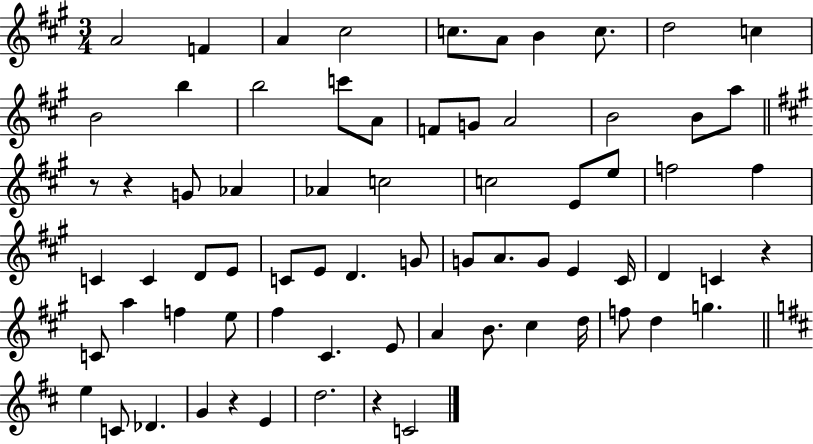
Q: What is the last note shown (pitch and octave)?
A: C4